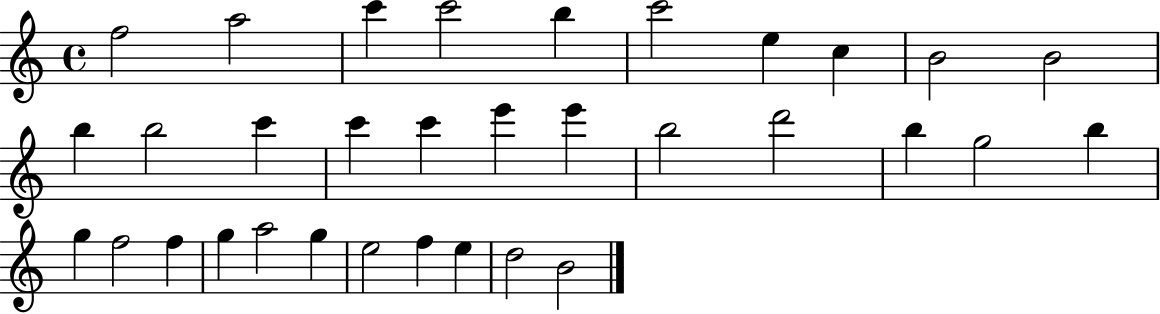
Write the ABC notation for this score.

X:1
T:
M:C
L:1/8
K:C
f4 a4 | c'2 c'4 b2 | c'4 e2 c2 | B4 B4 |
b2 b4 c'2 | c'2 c'2 e'2 e'2 | b4 d'4 | b2 g4 b2 |
g2 f4 f2 | g2 a4 g2 | e4 f2 e2 | d4 B4 |]